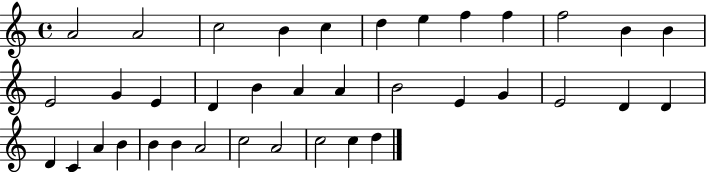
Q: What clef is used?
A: treble